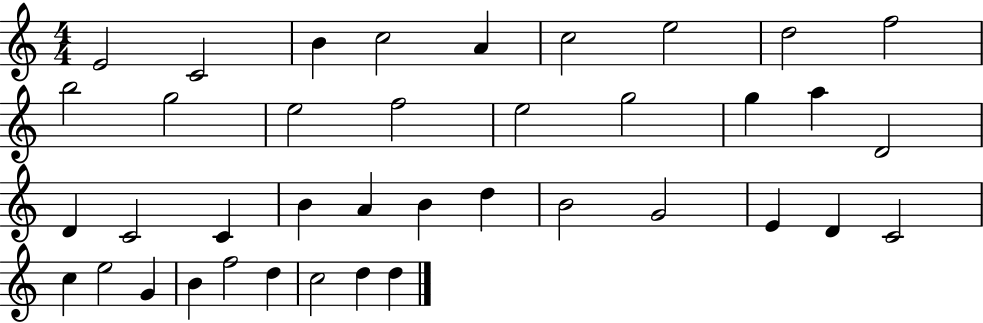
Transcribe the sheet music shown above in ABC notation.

X:1
T:
M:4/4
L:1/8
K:C
E4 C4 | B2 c4 A2 | c4 e4 | d4 f4 |
b4 g4 | e4 f4 | e4 g4 | g2 a2 D4 |
D2 C4 C2 | B2 A2 B2 d2 | B4 G4 | E2 D2 C4 |
c2 e4 G2 | B2 f4 d2 | c4 d2 d2 |]